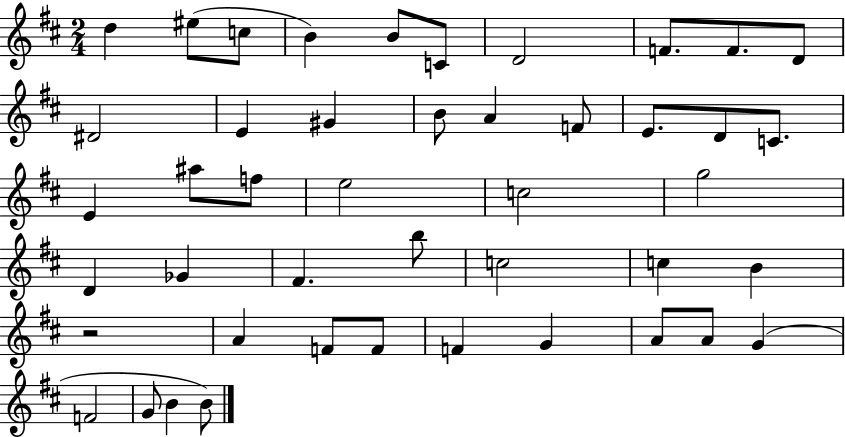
D5/q E#5/e C5/e B4/q B4/e C4/e D4/h F4/e. F4/e. D4/e D#4/h E4/q G#4/q B4/e A4/q F4/e E4/e. D4/e C4/e. E4/q A#5/e F5/e E5/h C5/h G5/h D4/q Gb4/q F#4/q. B5/e C5/h C5/q B4/q R/h A4/q F4/e F4/e F4/q G4/q A4/e A4/e G4/q F4/h G4/e B4/q B4/e